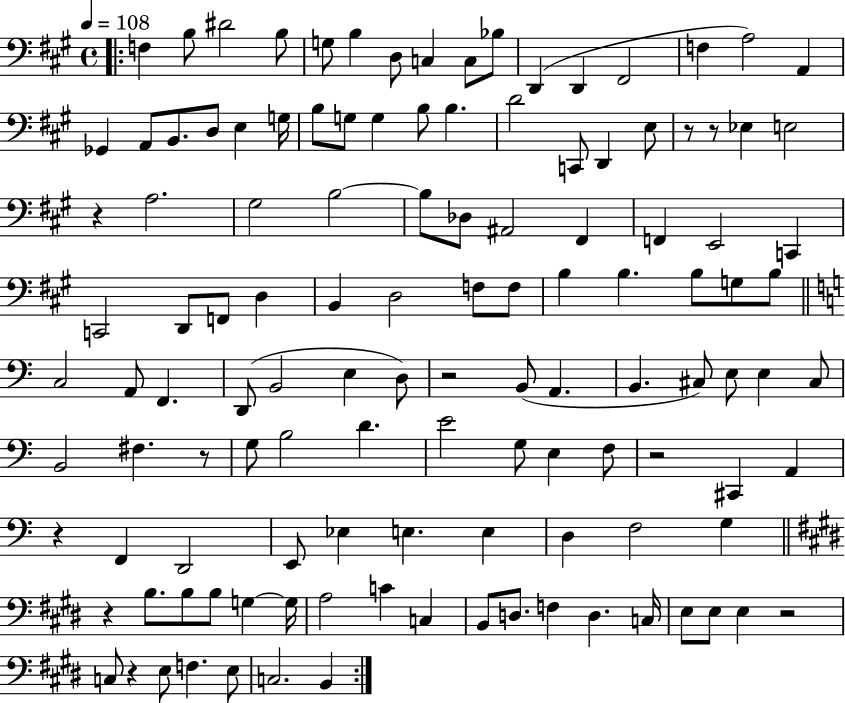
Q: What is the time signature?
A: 4/4